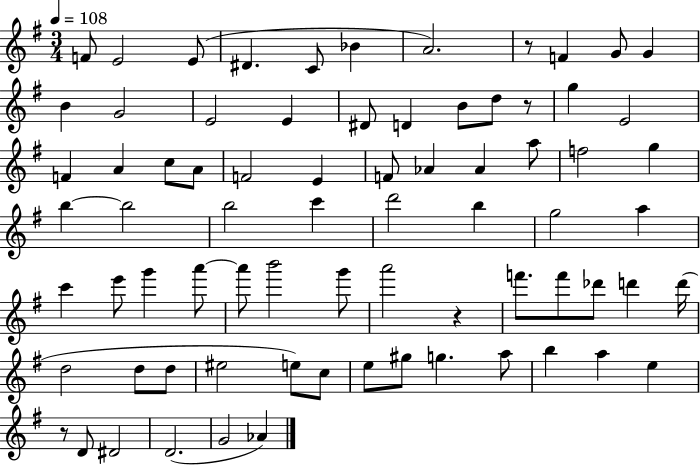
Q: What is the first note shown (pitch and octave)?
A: F4